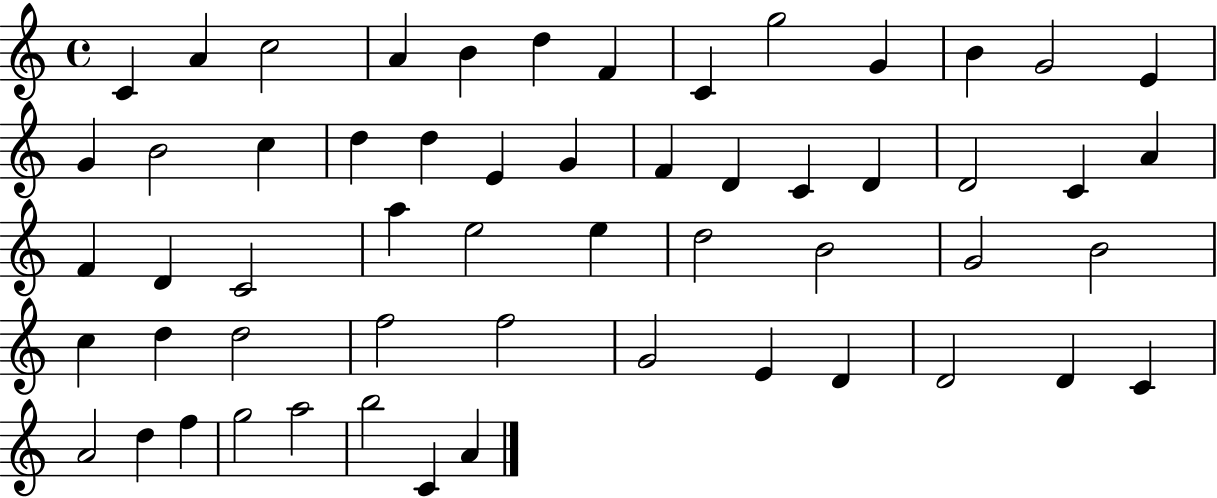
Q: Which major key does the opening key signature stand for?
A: C major